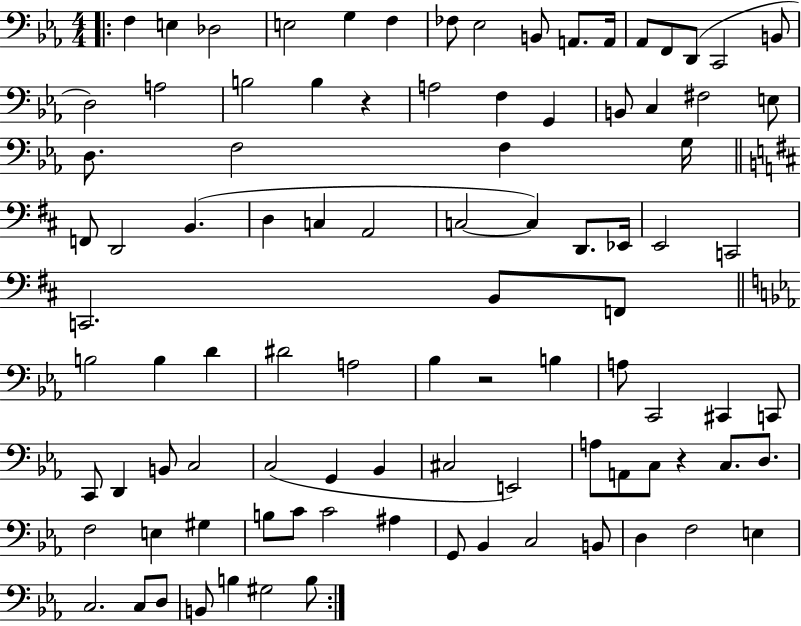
F3/q E3/q Db3/h E3/h G3/q F3/q Fb3/e Eb3/h B2/e A2/e. A2/s Ab2/e F2/e D2/e C2/h B2/e D3/h A3/h B3/h B3/q R/q A3/h F3/q G2/q B2/e C3/q F#3/h E3/e D3/e. F3/h F3/q G3/s F2/e D2/h B2/q. D3/q C3/q A2/h C3/h C3/q D2/e. Eb2/s E2/h C2/h C2/h. B2/e F2/e B3/h B3/q D4/q D#4/h A3/h Bb3/q R/h B3/q A3/e C2/h C#2/q C2/e C2/e D2/q B2/e C3/h C3/h G2/q Bb2/q C#3/h E2/h A3/e A2/e C3/e R/q C3/e. D3/e. F3/h E3/q G#3/q B3/e C4/e C4/h A#3/q G2/e Bb2/q C3/h B2/e D3/q F3/h E3/q C3/h. C3/e D3/e B2/e B3/q G#3/h B3/e